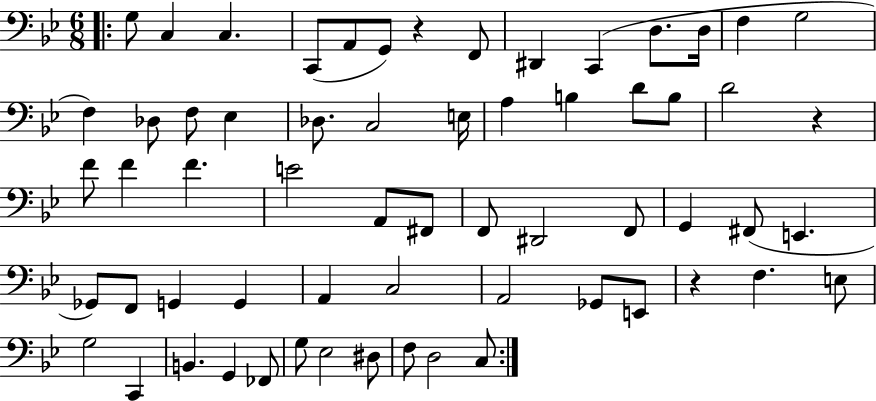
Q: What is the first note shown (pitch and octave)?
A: G3